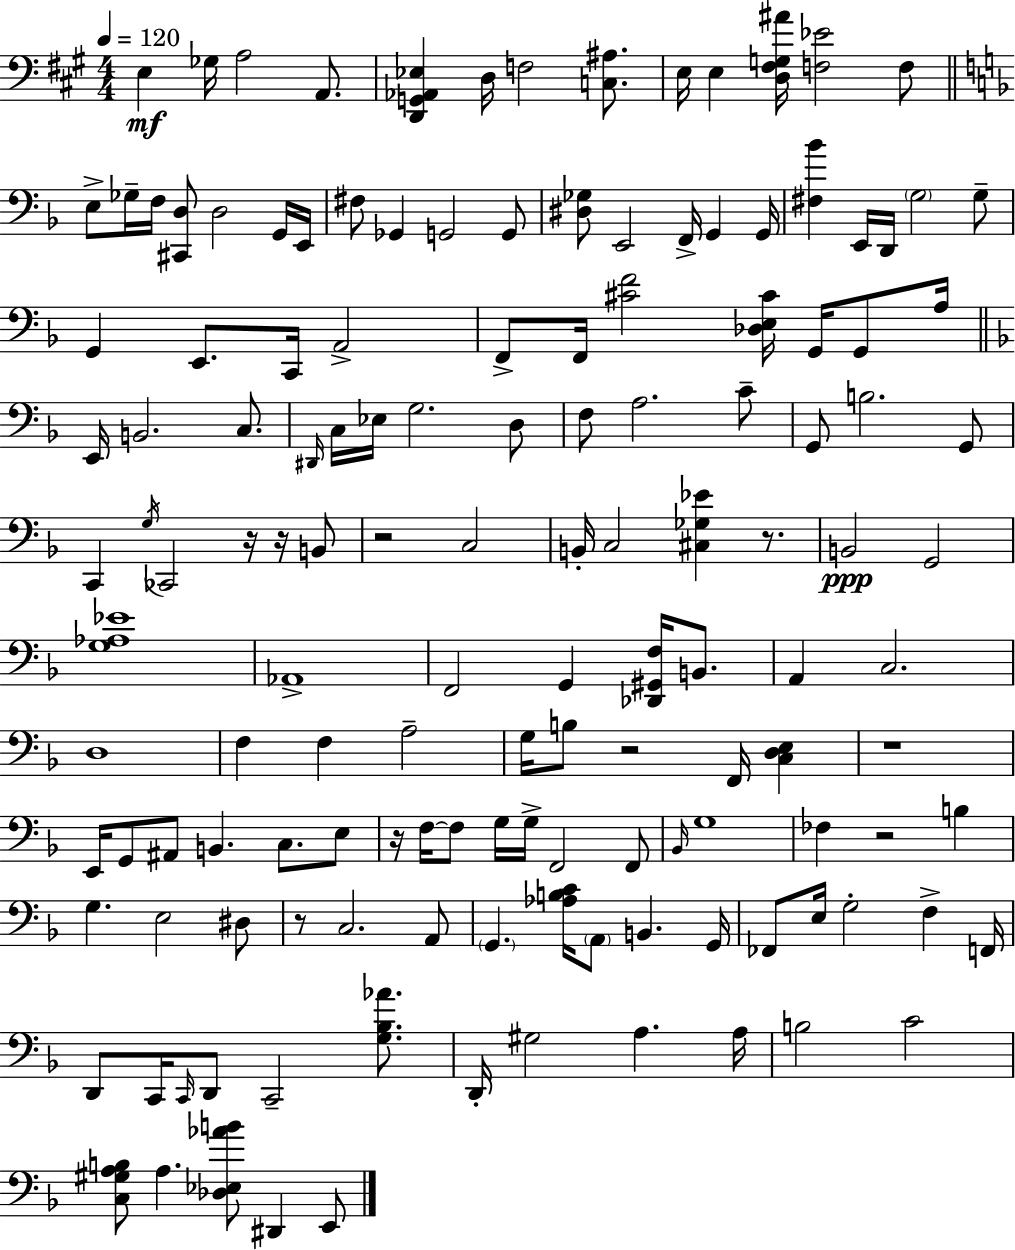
E3/q Gb3/s A3/h A2/e. [D2,G2,Ab2,Eb3]/q D3/s F3/h [C3,A#3]/e. E3/s E3/q [D3,F#3,G3,A#4]/s [F3,Eb4]/h F3/e E3/e Gb3/s F3/s [C#2,D3]/e D3/h G2/s E2/s F#3/e Gb2/q G2/h G2/e [D#3,Gb3]/e E2/h F2/s G2/q G2/s [F#3,Bb4]/q E2/s D2/s G3/h G3/e G2/q E2/e. C2/s A2/h F2/e F2/s [C#4,F4]/h [Db3,E3,C#4]/s G2/s G2/e A3/s E2/s B2/h. C3/e. {D#2/s} C3/s Eb3/s G3/h. D3/e F3/e A3/h. C4/e G2/e B3/h. G2/e C2/q {G3/s} Cb2/h R/s R/s B2/e R/h C3/h B2/s C3/h [C#3,Gb3,Eb4]/q R/e. B2/h G2/h [G3,Ab3,Eb4]/w Ab2/w F2/h G2/q [Db2,G#2,F3]/s B2/e. A2/q C3/h. D3/w F3/q F3/q A3/h G3/s B3/e R/h F2/s [C3,D3,E3]/q R/w E2/s G2/e A#2/e B2/q. C3/e. E3/e R/s F3/s F3/e G3/s G3/s F2/h F2/e {Bb2/s} G3/w Fb3/q R/h B3/q G3/q. E3/h D#3/e R/e C3/h. A2/e G2/q. [Ab3,B3,C4]/s A2/e B2/q. G2/s Fb2/e E3/s G3/h F3/q F2/s D2/e C2/s {C2/s} D2/e C2/h [G3,Bb3,Ab4]/e. D2/s G#3/h A3/q. A3/s B3/h C4/h [C3,G#3,A3,B3]/e A3/q. [Db3,Eb3,Ab4,B4]/e D#2/q E2/e